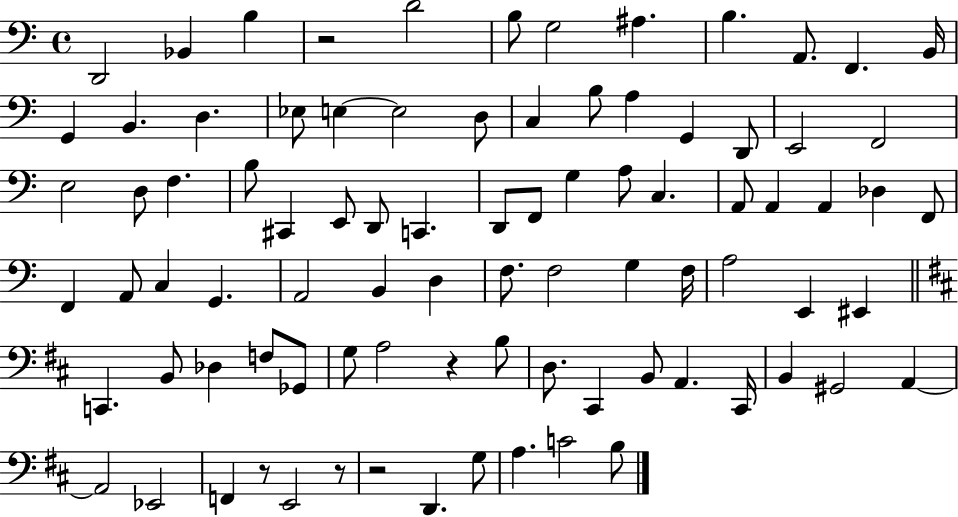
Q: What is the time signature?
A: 4/4